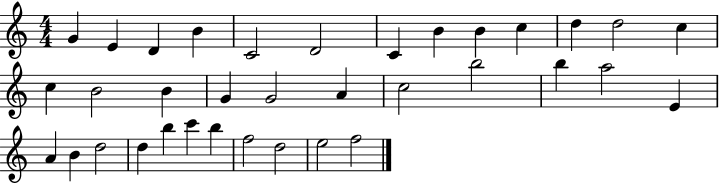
{
  \clef treble
  \numericTimeSignature
  \time 4/4
  \key c \major
  g'4 e'4 d'4 b'4 | c'2 d'2 | c'4 b'4 b'4 c''4 | d''4 d''2 c''4 | \break c''4 b'2 b'4 | g'4 g'2 a'4 | c''2 b''2 | b''4 a''2 e'4 | \break a'4 b'4 d''2 | d''4 b''4 c'''4 b''4 | f''2 d''2 | e''2 f''2 | \break \bar "|."
}